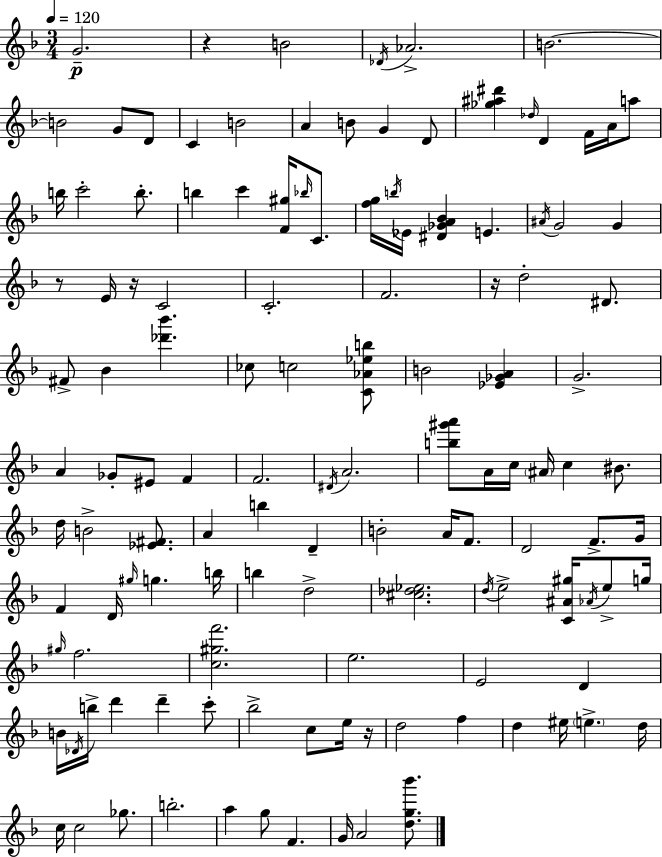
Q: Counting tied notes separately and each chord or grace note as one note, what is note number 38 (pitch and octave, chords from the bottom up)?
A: C4